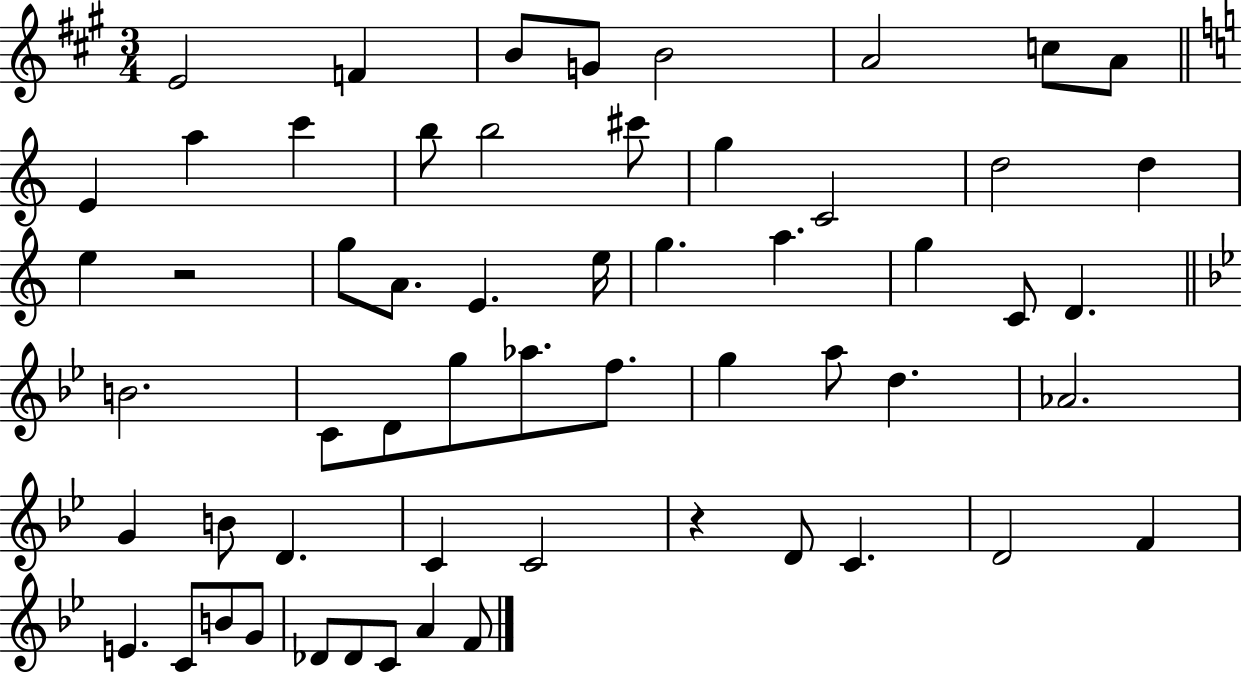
E4/h F4/q B4/e G4/e B4/h A4/h C5/e A4/e E4/q A5/q C6/q B5/e B5/h C#6/e G5/q C4/h D5/h D5/q E5/q R/h G5/e A4/e. E4/q. E5/s G5/q. A5/q. G5/q C4/e D4/q. B4/h. C4/e D4/e G5/e Ab5/e. F5/e. G5/q A5/e D5/q. Ab4/h. G4/q B4/e D4/q. C4/q C4/h R/q D4/e C4/q. D4/h F4/q E4/q. C4/e B4/e G4/e Db4/e Db4/e C4/e A4/q F4/e